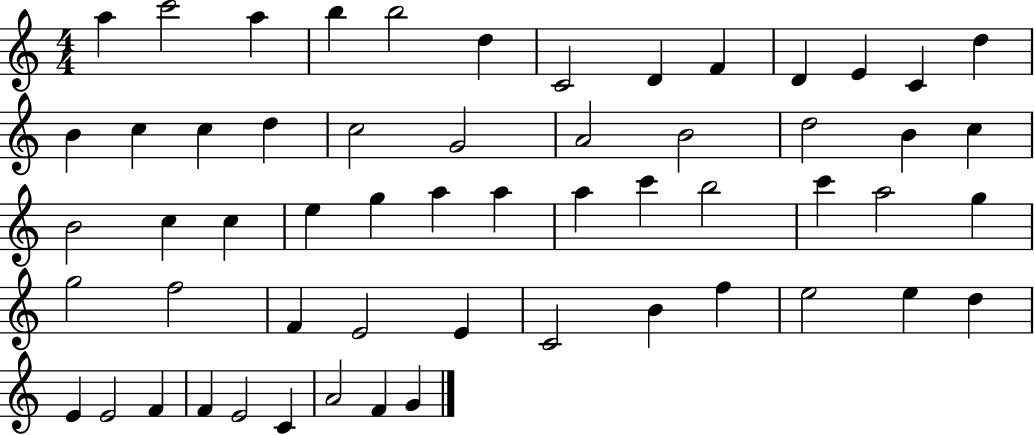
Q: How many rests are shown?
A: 0